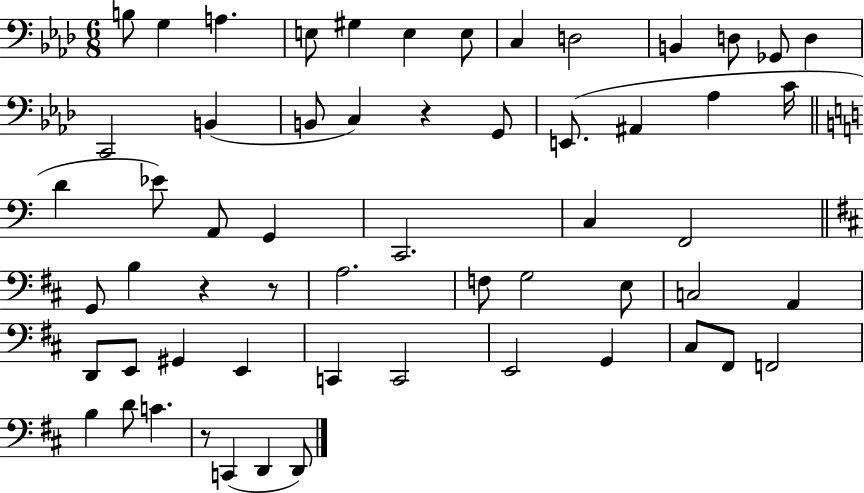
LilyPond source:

{
  \clef bass
  \numericTimeSignature
  \time 6/8
  \key aes \major
  b8 g4 a4. | e8 gis4 e4 e8 | c4 d2 | b,4 d8 ges,8 d4 | \break c,2 b,4( | b,8 c4) r4 g,8 | e,8.( ais,4 aes4 c'16 | \bar "||" \break \key a \minor d'4 ees'8) a,8 g,4 | c,2. | c4 f,2 | \bar "||" \break \key d \major g,8 b4 r4 r8 | a2. | f8 g2 e8 | c2 a,4 | \break d,8 e,8 gis,4 e,4 | c,4 c,2 | e,2 g,4 | cis8 fis,8 f,2 | \break b4 d'8 c'4. | r8 c,4( d,4 d,8) | \bar "|."
}